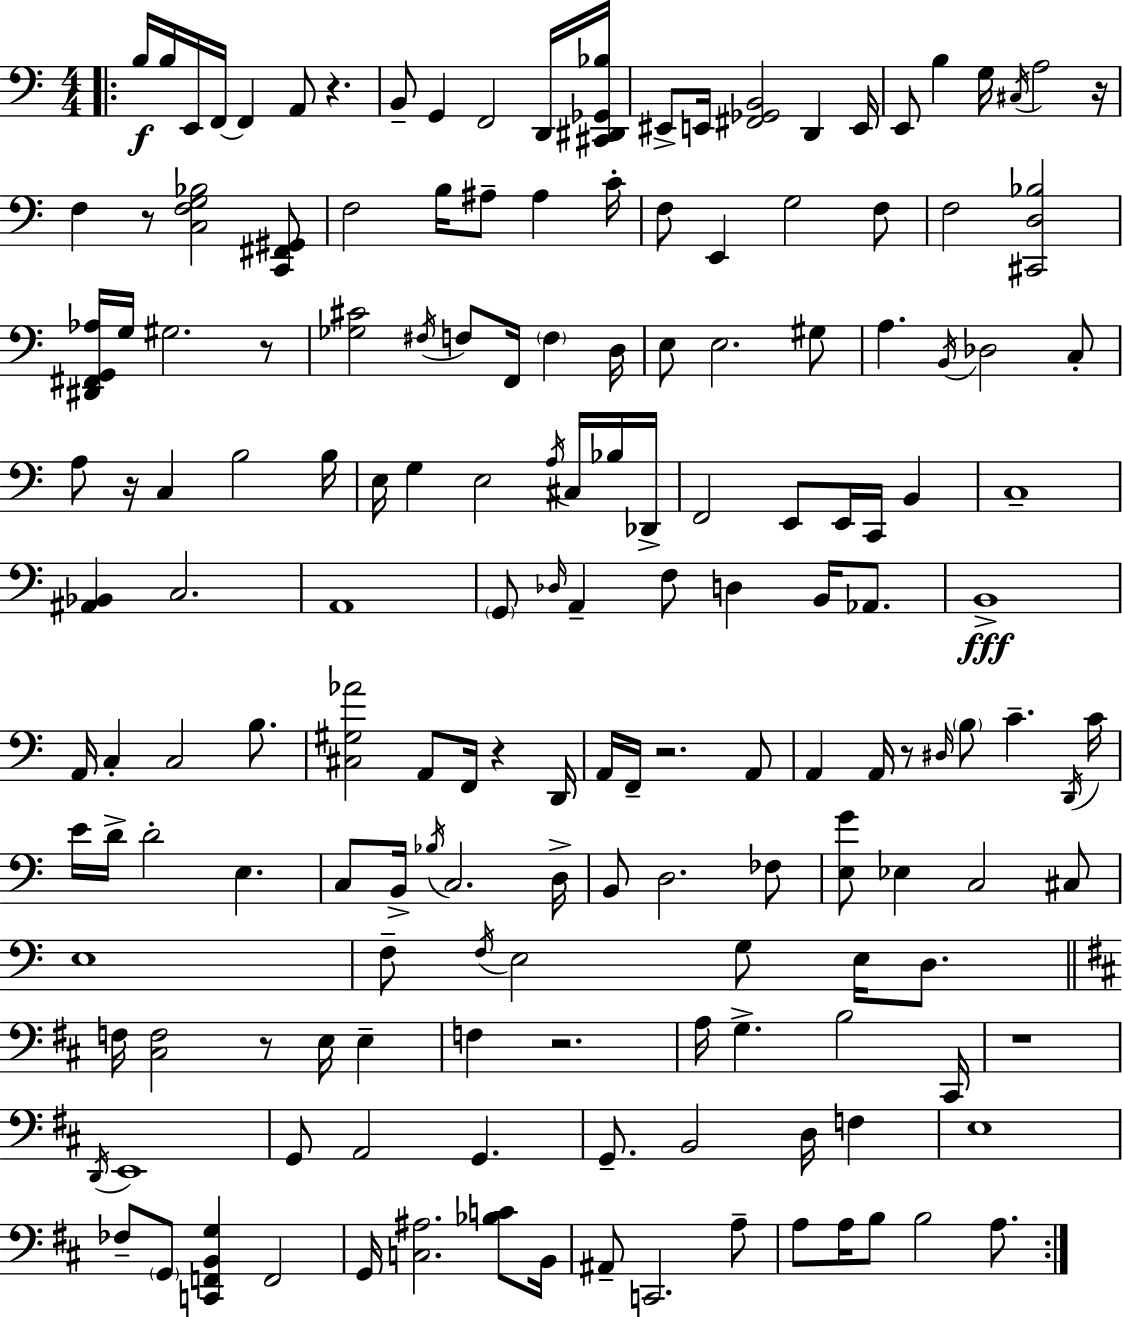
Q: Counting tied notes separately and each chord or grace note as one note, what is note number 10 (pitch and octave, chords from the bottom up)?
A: D2